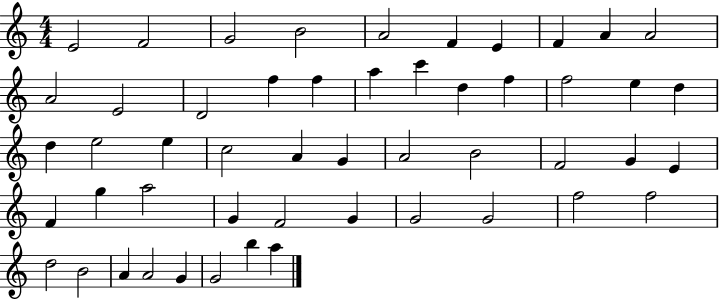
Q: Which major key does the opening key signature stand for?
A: C major